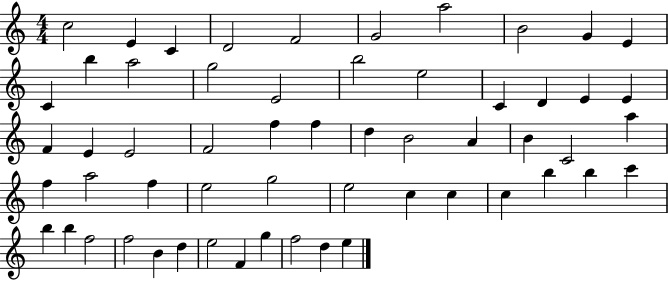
{
  \clef treble
  \numericTimeSignature
  \time 4/4
  \key c \major
  c''2 e'4 c'4 | d'2 f'2 | g'2 a''2 | b'2 g'4 e'4 | \break c'4 b''4 a''2 | g''2 e'2 | b''2 e''2 | c'4 d'4 e'4 e'4 | \break f'4 e'4 e'2 | f'2 f''4 f''4 | d''4 b'2 a'4 | b'4 c'2 a''4 | \break f''4 a''2 f''4 | e''2 g''2 | e''2 c''4 c''4 | c''4 b''4 b''4 c'''4 | \break b''4 b''4 f''2 | f''2 b'4 d''4 | e''2 f'4 g''4 | f''2 d''4 e''4 | \break \bar "|."
}